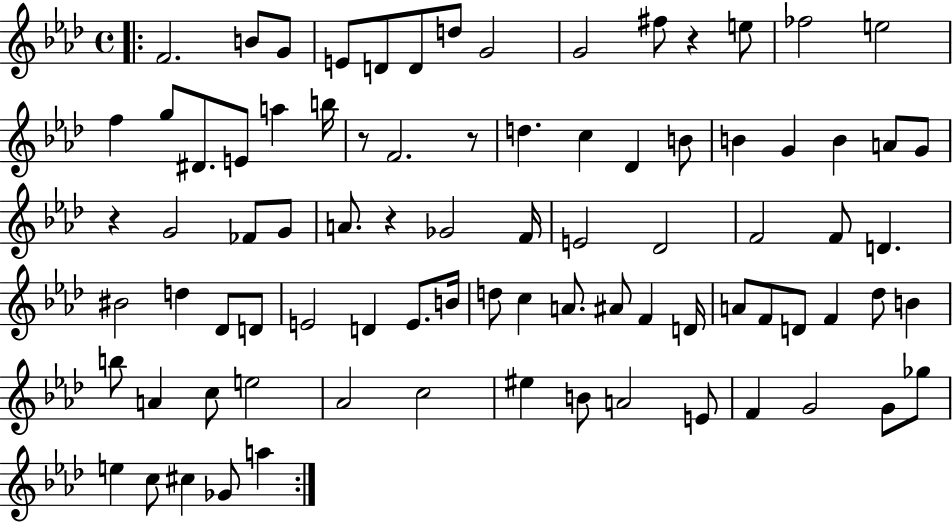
F4/h. B4/e G4/e E4/e D4/e D4/e D5/e G4/h G4/h F#5/e R/q E5/e Fb5/h E5/h F5/q G5/e D#4/e. E4/e A5/q B5/s R/e F4/h. R/e D5/q. C5/q Db4/q B4/e B4/q G4/q B4/q A4/e G4/e R/q G4/h Fb4/e G4/e A4/e. R/q Gb4/h F4/s E4/h Db4/h F4/h F4/e D4/q. B#4/h D5/q Db4/e D4/e E4/h D4/q E4/e. B4/s D5/e C5/q A4/e. A#4/e F4/q D4/s A4/e F4/e D4/e F4/q Db5/e B4/q B5/e A4/q C5/e E5/h Ab4/h C5/h E#5/q B4/e A4/h E4/e F4/q G4/h G4/e Gb5/e E5/q C5/e C#5/q Gb4/e A5/q